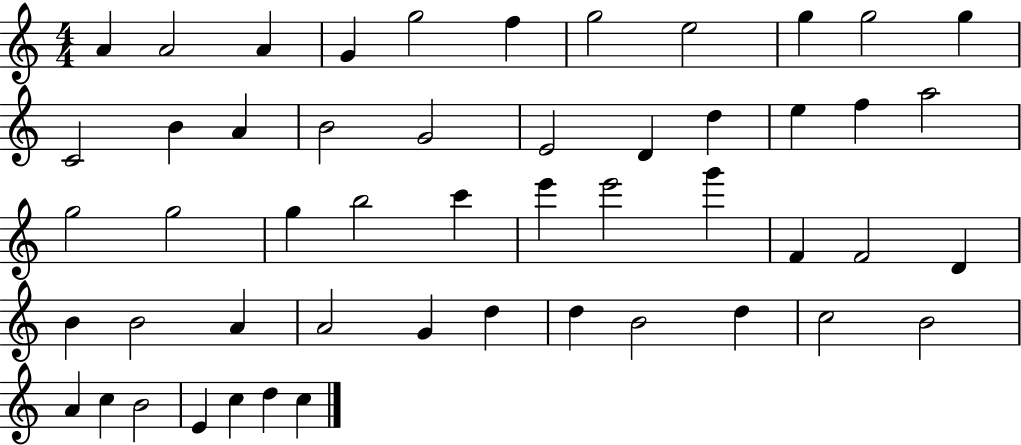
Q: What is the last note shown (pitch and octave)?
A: C5